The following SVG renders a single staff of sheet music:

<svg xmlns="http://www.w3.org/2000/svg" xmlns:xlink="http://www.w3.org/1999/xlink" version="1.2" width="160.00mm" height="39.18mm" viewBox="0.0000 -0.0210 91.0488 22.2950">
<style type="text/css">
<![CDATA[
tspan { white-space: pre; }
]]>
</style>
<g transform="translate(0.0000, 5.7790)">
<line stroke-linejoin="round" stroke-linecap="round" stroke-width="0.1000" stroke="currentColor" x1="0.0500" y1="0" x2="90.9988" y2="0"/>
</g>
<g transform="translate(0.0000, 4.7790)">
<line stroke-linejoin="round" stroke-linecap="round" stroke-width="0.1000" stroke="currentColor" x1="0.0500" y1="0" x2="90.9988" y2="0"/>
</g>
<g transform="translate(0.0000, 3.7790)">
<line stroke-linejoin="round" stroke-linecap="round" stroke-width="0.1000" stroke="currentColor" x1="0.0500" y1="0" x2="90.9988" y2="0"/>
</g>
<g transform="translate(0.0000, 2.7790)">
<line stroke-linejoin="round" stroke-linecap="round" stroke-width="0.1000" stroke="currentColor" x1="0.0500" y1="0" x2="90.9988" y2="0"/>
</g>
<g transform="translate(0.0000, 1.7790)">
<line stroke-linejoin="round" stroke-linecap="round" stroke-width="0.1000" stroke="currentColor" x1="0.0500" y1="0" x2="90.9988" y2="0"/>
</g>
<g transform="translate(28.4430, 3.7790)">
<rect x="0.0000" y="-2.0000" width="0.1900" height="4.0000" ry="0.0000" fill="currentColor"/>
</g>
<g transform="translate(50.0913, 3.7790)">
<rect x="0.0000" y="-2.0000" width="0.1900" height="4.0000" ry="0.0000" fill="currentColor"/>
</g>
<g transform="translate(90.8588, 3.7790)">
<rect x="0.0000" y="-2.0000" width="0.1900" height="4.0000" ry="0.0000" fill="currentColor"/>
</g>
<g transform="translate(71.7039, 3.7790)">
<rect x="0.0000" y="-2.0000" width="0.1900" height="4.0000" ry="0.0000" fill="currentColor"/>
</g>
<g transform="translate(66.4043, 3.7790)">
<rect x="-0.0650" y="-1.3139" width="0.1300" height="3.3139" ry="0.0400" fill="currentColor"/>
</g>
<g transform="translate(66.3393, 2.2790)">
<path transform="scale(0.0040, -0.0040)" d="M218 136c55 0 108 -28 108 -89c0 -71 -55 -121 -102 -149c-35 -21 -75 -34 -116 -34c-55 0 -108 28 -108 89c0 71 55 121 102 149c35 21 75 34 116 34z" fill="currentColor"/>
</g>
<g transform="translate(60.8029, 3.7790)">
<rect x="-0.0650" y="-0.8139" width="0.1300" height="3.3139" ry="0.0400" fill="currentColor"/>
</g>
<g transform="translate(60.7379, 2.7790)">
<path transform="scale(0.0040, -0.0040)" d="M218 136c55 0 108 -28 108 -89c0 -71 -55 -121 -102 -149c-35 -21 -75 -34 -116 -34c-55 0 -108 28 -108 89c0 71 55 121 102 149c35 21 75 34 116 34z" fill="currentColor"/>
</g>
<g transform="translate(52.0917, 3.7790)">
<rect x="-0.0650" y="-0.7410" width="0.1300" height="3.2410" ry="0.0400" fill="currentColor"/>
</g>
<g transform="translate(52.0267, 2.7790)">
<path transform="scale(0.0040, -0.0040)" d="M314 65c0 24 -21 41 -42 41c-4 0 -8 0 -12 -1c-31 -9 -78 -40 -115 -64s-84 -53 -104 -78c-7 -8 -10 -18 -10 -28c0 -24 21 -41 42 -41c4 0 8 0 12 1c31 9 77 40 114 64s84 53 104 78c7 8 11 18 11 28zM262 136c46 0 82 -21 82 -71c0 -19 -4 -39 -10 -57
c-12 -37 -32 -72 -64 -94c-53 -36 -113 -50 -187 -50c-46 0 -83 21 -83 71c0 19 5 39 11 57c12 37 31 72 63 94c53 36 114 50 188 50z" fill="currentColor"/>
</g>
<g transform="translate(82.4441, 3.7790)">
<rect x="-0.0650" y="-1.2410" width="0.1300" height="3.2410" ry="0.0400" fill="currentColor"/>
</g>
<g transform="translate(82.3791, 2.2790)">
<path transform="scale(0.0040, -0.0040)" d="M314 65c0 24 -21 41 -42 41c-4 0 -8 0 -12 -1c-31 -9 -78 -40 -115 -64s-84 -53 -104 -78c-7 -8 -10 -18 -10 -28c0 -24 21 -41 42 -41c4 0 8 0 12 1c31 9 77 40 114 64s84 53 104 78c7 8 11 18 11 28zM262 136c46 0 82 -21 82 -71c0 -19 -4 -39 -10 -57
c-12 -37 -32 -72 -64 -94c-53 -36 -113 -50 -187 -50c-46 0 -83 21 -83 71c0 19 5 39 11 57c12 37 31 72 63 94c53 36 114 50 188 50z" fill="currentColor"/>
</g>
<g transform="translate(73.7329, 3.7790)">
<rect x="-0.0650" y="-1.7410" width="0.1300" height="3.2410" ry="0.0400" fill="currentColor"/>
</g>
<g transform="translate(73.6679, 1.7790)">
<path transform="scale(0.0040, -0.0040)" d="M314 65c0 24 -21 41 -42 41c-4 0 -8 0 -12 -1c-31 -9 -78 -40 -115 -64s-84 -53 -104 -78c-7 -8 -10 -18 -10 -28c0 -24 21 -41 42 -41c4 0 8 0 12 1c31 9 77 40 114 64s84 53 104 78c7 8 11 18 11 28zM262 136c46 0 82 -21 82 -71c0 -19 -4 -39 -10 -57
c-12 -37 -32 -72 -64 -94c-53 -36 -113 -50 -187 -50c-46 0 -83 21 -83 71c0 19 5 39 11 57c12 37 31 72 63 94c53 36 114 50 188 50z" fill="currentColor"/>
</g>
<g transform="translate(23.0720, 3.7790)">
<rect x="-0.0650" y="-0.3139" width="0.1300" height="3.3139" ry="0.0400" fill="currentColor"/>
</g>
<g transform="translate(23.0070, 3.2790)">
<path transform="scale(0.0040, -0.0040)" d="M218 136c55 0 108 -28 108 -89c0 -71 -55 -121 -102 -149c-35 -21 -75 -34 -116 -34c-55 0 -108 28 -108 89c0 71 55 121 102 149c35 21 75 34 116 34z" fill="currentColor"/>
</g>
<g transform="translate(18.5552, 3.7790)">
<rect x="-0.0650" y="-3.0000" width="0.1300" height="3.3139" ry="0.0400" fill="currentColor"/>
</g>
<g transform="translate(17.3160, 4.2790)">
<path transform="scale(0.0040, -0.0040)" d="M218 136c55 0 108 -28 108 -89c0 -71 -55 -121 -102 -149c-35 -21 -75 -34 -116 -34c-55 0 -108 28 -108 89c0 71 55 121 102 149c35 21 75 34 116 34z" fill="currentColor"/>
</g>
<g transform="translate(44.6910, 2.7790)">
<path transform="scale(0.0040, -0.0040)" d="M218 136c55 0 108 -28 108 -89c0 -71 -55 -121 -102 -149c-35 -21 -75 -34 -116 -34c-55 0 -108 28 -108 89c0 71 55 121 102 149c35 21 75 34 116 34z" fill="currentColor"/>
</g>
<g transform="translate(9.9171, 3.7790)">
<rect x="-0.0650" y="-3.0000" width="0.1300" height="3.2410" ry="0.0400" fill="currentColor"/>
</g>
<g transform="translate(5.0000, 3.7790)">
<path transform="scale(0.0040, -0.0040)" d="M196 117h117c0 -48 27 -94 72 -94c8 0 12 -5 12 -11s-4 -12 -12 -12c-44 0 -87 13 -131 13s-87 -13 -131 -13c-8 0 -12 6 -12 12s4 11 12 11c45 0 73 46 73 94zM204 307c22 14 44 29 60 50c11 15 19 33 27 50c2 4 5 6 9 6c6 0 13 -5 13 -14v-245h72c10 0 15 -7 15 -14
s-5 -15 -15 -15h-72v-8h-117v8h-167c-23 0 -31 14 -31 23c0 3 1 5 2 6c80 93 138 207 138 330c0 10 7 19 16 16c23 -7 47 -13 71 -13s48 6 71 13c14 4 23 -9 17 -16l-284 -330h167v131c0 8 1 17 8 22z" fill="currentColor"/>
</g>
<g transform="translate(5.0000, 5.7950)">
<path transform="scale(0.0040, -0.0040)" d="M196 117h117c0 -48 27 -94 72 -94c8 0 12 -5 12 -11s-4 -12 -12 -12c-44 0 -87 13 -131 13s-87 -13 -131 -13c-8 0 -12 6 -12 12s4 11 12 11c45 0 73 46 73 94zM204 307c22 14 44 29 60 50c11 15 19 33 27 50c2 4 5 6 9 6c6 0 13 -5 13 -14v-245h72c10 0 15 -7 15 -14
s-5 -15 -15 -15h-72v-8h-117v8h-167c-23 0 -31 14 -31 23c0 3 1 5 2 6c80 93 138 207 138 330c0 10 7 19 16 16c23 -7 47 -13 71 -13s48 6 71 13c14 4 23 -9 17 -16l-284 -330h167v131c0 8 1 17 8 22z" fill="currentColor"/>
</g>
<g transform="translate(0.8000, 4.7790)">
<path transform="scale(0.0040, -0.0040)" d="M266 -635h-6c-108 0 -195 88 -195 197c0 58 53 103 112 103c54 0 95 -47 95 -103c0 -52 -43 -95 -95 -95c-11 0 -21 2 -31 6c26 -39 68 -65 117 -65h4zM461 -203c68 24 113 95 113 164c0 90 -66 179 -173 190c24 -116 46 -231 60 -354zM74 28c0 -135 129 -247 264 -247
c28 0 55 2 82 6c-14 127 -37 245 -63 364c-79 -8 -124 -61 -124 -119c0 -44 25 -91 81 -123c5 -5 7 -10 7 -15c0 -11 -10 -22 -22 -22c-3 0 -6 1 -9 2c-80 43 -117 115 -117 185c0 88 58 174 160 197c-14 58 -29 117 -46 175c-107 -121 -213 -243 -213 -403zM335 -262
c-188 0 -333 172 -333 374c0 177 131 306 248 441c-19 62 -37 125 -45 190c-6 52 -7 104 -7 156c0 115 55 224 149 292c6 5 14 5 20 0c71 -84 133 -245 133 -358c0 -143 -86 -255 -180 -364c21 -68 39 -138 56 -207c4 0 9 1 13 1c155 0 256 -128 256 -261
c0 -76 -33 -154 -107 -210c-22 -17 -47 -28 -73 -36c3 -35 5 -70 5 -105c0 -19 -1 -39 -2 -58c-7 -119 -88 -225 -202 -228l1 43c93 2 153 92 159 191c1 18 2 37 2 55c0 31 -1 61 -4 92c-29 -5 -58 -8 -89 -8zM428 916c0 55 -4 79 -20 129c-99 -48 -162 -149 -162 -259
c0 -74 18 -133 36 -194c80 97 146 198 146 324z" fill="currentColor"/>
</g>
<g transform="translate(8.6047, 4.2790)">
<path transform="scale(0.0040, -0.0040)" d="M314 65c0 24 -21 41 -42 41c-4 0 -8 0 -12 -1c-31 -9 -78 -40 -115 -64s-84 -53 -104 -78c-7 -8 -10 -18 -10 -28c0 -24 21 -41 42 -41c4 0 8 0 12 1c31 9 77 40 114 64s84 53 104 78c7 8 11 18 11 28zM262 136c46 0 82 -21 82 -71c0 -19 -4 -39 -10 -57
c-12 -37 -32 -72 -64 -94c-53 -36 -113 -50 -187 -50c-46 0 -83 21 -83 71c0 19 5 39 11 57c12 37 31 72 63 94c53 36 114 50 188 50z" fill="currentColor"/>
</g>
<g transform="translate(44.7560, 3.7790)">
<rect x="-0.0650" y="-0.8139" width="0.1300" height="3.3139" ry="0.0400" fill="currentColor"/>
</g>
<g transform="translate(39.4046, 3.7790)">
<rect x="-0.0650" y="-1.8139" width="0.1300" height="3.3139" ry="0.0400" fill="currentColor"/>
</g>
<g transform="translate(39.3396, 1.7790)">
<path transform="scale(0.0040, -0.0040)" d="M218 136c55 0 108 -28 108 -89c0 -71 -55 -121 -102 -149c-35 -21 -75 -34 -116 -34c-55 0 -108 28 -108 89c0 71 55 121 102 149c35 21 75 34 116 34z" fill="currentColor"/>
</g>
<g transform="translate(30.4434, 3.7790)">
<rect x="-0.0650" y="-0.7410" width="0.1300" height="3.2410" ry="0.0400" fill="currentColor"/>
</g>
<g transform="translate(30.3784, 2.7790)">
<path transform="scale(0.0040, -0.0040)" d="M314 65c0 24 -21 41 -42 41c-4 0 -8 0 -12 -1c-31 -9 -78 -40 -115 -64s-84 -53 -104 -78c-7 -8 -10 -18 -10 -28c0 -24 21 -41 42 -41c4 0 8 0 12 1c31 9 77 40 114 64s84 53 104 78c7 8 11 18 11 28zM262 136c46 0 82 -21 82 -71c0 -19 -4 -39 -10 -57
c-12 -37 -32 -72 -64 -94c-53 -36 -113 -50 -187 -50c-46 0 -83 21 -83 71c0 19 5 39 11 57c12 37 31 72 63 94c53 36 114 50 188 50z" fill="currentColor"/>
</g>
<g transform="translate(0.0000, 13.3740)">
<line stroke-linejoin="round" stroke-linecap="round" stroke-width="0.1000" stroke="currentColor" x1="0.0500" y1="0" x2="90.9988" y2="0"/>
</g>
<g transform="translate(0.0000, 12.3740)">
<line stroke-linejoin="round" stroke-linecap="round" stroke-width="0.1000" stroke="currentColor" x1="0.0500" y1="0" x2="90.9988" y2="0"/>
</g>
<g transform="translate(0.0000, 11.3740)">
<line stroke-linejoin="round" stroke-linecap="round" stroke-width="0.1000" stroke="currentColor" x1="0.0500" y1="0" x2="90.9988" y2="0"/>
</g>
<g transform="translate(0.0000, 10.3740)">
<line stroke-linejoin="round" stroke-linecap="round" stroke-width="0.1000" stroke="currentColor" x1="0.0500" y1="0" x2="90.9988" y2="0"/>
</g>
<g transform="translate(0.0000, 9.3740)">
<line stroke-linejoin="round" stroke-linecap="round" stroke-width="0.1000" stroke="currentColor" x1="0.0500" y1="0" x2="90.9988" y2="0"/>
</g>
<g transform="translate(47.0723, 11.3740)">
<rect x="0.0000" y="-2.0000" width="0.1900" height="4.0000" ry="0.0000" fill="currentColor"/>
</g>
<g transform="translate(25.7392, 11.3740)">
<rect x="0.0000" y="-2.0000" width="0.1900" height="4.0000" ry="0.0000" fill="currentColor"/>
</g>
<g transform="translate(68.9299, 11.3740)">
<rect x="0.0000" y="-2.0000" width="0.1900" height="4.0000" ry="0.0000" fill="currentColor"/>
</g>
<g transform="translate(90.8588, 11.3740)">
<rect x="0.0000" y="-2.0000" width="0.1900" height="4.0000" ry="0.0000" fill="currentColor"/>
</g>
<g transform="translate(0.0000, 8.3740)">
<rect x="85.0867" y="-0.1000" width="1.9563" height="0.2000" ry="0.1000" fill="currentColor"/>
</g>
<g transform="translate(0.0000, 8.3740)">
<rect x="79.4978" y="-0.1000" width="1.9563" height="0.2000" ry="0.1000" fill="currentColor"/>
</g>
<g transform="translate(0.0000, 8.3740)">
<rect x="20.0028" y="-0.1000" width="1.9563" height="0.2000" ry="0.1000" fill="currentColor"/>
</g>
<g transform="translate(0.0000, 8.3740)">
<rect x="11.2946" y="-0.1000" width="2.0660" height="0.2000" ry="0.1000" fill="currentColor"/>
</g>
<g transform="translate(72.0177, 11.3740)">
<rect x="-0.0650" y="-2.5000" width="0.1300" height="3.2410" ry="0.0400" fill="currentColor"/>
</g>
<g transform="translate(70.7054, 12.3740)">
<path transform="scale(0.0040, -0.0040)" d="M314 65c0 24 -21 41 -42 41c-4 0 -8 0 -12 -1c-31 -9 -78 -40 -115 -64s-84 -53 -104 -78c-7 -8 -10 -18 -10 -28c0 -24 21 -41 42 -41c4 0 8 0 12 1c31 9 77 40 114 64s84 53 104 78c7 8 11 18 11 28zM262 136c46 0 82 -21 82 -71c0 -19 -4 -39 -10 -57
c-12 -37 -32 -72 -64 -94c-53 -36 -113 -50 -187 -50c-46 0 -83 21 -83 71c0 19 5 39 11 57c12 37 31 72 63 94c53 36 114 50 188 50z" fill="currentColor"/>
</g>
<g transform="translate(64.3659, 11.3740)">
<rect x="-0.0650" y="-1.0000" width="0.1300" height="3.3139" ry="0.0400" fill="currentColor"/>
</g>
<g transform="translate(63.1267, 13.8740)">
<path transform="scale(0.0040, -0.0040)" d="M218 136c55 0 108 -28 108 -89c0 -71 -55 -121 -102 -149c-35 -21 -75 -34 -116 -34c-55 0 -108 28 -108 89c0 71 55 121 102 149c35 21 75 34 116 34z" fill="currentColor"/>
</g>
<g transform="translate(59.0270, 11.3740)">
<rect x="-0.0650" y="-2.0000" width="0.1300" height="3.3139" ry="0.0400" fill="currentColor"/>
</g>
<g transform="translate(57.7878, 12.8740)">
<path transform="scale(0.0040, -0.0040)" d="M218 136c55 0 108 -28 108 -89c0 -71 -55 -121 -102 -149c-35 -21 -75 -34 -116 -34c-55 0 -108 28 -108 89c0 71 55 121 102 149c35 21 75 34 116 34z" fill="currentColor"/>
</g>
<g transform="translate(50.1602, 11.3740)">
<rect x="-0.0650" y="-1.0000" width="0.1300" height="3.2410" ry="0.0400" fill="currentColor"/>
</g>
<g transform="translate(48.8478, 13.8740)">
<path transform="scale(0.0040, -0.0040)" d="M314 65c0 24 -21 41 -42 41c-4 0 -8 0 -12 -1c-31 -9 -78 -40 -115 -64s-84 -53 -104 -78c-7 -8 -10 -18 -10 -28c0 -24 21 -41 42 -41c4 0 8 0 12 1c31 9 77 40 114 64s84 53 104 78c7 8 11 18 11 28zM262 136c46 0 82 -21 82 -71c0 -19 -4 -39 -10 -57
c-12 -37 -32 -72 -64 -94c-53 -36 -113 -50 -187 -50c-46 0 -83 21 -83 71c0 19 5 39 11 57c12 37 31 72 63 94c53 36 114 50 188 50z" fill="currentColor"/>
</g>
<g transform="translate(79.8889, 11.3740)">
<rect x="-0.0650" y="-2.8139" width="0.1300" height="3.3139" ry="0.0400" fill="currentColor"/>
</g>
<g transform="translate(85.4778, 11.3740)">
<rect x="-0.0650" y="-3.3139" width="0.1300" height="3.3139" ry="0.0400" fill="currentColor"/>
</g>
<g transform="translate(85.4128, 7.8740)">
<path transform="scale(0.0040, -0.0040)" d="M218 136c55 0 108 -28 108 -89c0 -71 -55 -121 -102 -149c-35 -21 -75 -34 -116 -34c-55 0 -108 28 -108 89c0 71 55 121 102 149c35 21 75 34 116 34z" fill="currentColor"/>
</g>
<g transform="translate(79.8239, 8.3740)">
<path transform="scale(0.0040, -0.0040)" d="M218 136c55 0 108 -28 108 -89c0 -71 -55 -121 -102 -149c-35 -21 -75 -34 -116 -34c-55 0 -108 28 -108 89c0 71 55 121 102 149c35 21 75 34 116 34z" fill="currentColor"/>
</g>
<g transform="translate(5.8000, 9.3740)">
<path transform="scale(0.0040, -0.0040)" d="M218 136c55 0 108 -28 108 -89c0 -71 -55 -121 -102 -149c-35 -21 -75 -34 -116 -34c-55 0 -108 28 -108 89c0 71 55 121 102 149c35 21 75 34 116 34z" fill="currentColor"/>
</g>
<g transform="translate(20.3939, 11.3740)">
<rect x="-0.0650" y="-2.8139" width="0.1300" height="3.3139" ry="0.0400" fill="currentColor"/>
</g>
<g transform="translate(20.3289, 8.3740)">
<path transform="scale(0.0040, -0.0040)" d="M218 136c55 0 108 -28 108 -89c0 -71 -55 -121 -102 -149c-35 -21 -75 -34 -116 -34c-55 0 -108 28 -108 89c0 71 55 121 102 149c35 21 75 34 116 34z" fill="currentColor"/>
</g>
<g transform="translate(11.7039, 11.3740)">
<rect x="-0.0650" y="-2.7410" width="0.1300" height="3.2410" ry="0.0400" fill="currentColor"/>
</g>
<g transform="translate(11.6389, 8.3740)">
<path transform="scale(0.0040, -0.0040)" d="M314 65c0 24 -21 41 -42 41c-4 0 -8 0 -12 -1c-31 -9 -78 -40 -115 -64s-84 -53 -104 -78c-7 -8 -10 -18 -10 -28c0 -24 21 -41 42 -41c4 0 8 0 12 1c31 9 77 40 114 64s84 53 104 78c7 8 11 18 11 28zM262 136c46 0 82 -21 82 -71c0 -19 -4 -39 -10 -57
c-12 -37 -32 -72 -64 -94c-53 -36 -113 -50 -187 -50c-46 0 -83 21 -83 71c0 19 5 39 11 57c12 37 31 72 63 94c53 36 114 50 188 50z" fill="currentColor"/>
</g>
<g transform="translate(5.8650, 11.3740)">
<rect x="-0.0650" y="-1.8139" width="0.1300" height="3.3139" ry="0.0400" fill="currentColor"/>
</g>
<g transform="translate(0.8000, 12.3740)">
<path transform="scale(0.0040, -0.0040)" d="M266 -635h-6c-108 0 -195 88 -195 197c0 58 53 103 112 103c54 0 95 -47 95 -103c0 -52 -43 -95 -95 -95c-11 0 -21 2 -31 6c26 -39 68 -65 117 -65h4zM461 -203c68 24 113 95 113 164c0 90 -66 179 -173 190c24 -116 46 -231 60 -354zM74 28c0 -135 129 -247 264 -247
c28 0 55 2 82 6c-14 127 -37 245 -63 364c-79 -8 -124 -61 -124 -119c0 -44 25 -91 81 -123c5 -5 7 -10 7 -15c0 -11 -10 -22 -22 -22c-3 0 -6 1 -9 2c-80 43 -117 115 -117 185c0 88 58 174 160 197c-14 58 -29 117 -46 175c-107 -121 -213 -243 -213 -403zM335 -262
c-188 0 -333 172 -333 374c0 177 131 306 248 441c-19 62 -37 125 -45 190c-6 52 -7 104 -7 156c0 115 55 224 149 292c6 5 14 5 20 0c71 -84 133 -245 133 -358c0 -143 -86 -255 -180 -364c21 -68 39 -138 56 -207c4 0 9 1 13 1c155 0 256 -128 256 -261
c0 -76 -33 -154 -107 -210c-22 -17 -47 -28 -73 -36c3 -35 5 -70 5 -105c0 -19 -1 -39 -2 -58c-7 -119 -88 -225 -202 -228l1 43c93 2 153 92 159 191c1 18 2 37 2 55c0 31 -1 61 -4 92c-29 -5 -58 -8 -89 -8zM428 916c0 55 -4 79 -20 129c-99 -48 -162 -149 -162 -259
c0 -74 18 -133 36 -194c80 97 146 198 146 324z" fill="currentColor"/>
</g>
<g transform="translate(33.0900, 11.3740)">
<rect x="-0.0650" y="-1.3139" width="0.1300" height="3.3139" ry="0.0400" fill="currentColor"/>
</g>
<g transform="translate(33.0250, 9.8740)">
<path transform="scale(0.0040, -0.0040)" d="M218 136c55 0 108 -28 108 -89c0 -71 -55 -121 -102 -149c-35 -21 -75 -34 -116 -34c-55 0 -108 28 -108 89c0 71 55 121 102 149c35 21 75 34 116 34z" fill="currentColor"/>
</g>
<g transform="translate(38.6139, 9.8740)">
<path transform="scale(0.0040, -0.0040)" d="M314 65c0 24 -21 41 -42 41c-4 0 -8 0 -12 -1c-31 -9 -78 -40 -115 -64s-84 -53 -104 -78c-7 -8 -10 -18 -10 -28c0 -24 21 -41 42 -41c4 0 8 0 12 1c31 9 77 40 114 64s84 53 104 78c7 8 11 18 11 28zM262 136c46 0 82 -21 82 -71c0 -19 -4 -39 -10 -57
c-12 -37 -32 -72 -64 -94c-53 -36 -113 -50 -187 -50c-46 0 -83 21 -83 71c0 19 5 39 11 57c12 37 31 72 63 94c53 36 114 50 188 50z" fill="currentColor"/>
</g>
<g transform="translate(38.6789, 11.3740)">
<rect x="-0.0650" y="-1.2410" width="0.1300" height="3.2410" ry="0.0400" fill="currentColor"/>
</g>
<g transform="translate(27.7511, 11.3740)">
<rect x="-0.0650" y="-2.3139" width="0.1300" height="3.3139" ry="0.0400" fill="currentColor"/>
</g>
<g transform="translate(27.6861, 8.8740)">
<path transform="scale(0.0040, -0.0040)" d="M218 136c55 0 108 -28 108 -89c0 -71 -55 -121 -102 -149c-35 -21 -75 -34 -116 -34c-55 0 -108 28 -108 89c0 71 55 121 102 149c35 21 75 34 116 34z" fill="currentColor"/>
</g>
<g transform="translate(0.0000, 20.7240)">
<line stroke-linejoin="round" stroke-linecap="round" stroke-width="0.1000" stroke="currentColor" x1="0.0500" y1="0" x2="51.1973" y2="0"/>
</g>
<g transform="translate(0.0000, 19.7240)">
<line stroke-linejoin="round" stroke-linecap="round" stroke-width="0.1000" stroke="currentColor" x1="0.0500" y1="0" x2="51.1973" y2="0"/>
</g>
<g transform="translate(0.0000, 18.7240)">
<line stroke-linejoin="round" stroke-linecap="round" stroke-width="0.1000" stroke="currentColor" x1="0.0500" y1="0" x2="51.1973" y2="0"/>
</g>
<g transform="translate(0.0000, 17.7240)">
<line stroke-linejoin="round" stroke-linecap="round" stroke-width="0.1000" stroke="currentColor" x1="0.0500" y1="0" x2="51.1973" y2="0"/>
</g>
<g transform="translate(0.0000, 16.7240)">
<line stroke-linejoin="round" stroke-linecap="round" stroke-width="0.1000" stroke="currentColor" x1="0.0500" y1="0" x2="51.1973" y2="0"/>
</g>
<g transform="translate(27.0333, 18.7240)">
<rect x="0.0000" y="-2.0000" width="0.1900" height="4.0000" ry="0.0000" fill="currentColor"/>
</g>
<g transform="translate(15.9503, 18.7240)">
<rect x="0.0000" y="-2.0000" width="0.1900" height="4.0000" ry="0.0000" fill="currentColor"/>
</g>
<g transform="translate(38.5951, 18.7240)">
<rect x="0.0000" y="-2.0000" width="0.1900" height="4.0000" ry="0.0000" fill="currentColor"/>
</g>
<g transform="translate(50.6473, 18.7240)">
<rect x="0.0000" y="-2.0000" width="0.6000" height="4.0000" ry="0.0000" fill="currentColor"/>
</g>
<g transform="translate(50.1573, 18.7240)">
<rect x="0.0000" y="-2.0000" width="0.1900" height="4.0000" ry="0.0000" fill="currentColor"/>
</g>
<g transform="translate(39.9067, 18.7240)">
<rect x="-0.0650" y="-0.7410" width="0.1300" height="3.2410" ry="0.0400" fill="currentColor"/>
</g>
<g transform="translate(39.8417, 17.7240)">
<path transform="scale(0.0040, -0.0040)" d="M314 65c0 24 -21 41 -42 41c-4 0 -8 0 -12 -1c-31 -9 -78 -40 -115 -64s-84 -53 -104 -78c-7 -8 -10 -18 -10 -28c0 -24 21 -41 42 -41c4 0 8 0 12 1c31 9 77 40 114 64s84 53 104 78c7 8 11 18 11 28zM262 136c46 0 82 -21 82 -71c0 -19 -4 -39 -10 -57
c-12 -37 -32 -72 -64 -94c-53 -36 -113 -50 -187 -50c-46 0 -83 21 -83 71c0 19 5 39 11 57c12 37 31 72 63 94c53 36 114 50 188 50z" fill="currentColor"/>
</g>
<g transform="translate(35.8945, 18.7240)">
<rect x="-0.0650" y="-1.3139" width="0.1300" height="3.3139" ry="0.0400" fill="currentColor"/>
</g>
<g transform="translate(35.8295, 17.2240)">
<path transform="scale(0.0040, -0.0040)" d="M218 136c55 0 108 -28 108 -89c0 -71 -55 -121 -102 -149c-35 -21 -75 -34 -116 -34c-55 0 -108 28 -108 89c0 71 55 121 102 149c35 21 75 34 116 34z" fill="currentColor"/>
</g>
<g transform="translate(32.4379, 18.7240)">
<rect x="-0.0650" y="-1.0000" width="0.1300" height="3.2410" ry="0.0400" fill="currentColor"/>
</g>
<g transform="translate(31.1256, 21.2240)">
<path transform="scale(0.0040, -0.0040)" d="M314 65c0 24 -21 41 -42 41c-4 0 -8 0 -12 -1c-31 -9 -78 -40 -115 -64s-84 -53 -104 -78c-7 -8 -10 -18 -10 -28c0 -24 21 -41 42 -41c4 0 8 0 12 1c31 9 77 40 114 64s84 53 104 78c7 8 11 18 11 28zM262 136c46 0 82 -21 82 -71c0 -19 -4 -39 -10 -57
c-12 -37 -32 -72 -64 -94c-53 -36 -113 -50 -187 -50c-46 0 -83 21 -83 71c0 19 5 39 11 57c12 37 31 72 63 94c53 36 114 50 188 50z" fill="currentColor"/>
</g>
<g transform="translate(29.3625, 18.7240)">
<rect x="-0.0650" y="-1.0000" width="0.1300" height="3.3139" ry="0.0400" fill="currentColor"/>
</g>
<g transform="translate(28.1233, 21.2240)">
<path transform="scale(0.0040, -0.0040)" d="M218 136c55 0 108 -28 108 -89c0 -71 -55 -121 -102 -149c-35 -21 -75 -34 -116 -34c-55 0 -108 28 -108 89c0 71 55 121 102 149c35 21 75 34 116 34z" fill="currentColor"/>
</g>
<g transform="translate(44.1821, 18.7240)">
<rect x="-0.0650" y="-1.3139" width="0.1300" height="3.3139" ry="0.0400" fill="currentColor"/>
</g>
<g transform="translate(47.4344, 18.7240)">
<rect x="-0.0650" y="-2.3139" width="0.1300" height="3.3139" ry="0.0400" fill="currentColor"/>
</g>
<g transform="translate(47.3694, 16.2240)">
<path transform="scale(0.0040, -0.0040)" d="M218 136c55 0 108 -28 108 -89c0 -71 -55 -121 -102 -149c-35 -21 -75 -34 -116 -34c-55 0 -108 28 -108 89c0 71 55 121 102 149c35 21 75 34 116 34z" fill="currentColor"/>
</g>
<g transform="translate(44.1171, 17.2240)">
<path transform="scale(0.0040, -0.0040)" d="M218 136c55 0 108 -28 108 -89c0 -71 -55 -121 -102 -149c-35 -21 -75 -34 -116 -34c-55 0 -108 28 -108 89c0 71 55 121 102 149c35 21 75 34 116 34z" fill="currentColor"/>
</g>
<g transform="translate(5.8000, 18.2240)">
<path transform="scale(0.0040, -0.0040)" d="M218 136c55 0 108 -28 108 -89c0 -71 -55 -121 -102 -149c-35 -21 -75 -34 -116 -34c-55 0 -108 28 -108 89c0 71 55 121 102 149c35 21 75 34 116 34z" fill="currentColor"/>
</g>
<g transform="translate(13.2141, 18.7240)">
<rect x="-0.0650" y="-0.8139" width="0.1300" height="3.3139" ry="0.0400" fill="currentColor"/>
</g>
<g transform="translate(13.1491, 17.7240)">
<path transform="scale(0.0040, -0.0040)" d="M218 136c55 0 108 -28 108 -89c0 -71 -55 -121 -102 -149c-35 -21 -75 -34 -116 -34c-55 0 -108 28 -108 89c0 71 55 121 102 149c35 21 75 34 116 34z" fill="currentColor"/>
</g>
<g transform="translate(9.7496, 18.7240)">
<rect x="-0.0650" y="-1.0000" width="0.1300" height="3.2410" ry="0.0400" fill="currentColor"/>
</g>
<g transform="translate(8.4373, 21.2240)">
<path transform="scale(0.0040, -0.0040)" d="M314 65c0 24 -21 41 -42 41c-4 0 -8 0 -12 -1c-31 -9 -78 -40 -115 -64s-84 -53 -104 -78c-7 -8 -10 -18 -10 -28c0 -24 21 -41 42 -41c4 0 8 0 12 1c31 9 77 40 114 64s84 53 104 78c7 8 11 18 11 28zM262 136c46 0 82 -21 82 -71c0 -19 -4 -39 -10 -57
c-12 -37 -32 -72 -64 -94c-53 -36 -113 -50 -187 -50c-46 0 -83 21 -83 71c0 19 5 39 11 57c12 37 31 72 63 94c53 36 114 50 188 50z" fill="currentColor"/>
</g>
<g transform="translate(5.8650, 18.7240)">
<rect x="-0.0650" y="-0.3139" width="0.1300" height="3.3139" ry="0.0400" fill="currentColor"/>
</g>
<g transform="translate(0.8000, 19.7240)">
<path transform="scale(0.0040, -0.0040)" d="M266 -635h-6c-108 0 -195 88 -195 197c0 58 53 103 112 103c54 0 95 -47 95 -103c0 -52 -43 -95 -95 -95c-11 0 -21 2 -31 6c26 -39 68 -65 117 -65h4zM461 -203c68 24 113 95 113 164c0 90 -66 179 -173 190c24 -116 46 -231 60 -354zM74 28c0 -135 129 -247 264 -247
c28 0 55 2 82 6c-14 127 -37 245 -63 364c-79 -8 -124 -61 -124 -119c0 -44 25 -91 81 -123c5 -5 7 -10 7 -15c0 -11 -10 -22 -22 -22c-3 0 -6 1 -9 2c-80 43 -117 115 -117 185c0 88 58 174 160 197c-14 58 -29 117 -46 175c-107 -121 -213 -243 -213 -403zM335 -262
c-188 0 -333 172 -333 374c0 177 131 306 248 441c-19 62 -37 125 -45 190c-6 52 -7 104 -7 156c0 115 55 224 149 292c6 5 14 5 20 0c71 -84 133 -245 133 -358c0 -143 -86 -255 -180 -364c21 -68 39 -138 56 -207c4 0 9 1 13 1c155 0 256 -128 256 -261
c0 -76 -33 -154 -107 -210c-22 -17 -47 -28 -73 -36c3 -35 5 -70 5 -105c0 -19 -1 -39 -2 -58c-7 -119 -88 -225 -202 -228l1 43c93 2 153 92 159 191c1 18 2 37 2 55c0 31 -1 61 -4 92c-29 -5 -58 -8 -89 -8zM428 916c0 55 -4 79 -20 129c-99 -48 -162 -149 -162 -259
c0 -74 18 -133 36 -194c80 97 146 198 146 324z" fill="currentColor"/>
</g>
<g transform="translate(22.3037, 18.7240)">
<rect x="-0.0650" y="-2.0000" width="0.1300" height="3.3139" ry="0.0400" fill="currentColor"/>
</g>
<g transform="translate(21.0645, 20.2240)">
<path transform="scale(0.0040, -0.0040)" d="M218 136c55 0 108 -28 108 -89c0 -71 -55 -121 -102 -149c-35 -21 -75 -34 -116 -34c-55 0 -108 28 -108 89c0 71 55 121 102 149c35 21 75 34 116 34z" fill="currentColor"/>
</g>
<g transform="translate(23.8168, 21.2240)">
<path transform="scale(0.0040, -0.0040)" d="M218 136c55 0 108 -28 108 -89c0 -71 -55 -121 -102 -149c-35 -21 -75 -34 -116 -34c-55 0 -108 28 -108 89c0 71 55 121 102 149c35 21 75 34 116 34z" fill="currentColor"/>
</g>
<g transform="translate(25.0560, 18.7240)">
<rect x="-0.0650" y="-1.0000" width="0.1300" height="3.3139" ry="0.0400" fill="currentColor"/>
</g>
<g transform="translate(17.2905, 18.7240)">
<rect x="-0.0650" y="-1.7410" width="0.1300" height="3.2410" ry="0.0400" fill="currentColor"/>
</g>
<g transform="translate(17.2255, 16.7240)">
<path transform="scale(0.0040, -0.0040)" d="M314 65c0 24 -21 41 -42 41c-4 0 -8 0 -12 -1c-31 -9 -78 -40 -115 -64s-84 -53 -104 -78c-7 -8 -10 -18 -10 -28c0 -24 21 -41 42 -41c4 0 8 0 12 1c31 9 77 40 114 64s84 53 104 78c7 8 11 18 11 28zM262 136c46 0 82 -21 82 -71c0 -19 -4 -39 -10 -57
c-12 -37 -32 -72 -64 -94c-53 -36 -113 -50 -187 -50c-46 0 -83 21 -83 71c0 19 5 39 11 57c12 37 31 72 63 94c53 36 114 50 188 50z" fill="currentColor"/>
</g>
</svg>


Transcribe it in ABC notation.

X:1
T:
M:4/4
L:1/8
K:C
A4 A2 c2 | d4 f2 d2 | d4 d2 e2 | f4 e4 |
f2 a4 a2 | g2 e2 e4 | D4 F2 D2 | G4 a2 b2 |
c2 D4 d2 | f4 F2 D2 | D2 D4 e2 | d4 e2 g2 |]